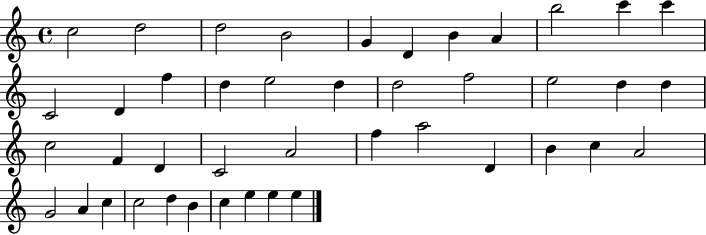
X:1
T:
M:C
L:1/8
K:C
c4 d4 | d4 B4 | G2 D2 B2 A2 | b4 c'2 c'2 |
C4 D2 f2 | d2 e4 d2 | d4 f4 | e4 d2 d2 |
c4 F2 D2 | C4 A4 | f2 a4 D2 | B2 c2 A4 |
G4 A2 c2 | c4 d2 B2 | c2 e2 e2 e2 |]